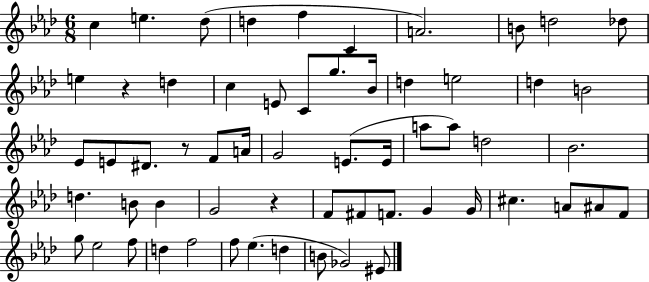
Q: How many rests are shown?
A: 3